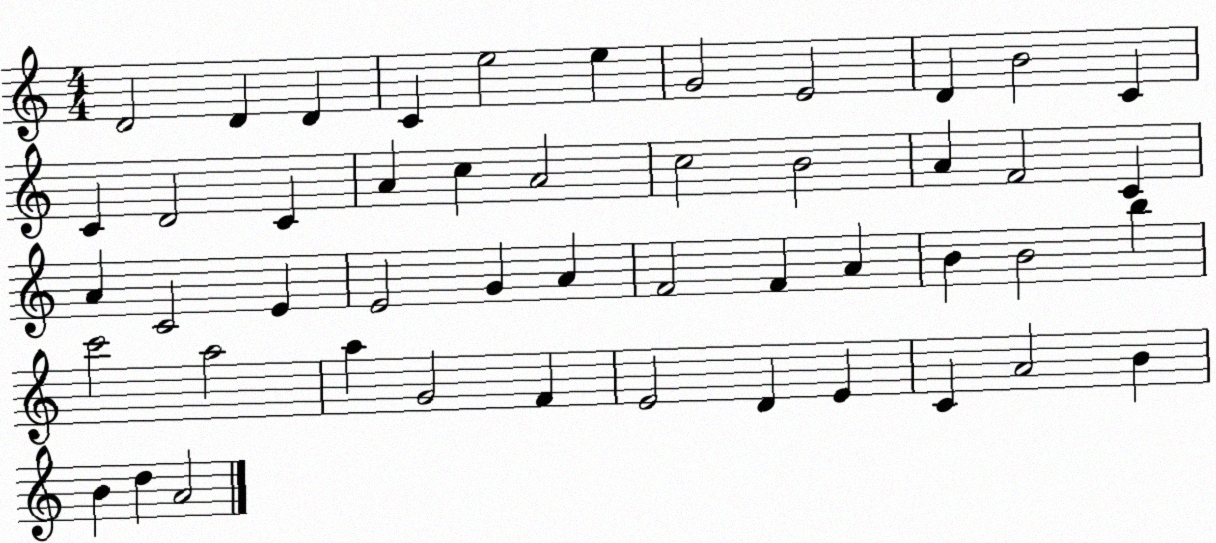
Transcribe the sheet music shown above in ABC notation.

X:1
T:
M:4/4
L:1/8
K:C
D4 D2 D2 | C2 e4 e2 | G4 E4 | D2 B4 C2 |
C2 D4 C2 | A2 c2 A4 | c4 B4 | A2 F4 C2 |
A2 C4 E2 | E4 G2 A2 | F4 F2 A2 | B2 B4 b2 |
c'4 a4 | a2 G4 F2 | E4 D2 E2 | C2 A4 B2 |
B2 d2 A4 |]